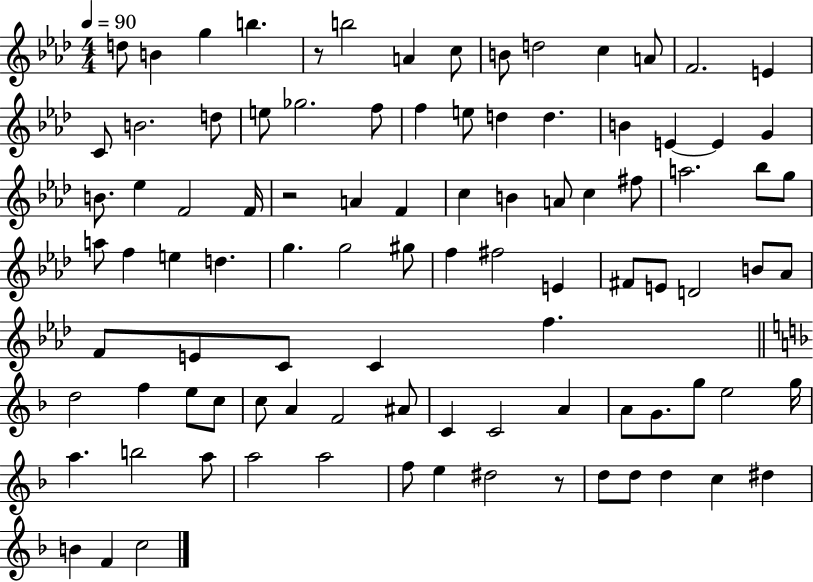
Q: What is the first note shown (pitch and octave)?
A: D5